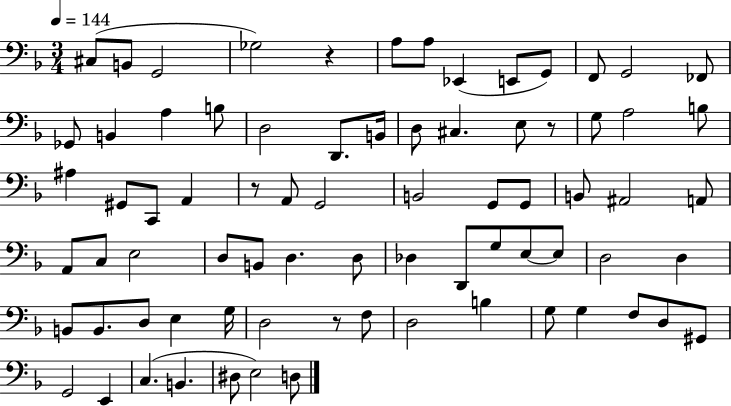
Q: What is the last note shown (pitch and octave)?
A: D3